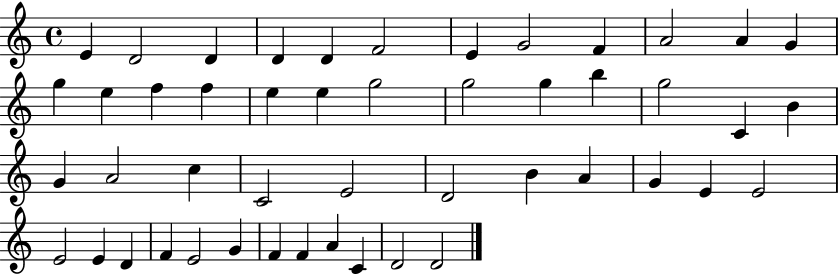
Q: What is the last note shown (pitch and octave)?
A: D4